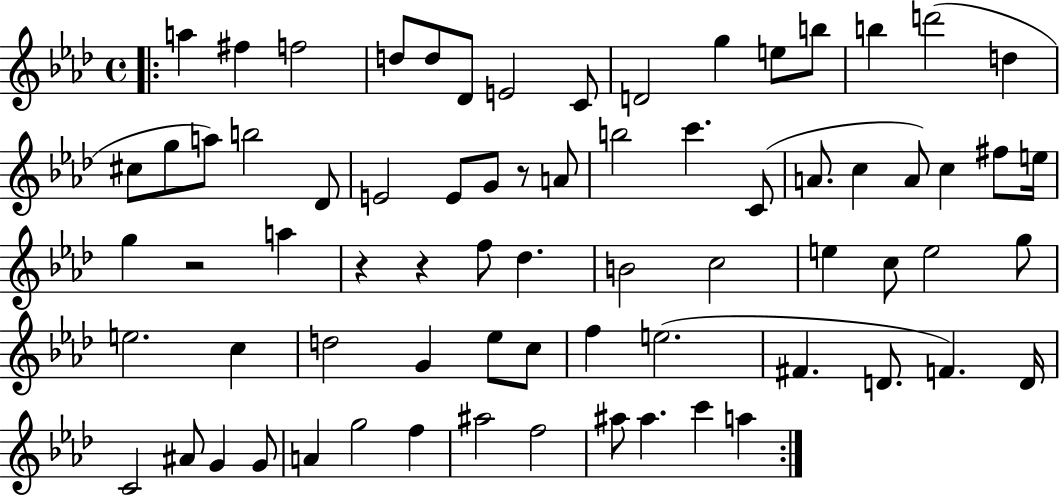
A5/q F#5/q F5/h D5/e D5/e Db4/e E4/h C4/e D4/h G5/q E5/e B5/e B5/q D6/h D5/q C#5/e G5/e A5/e B5/h Db4/e E4/h E4/e G4/e R/e A4/e B5/h C6/q. C4/e A4/e. C5/q A4/e C5/q F#5/e E5/s G5/q R/h A5/q R/q R/q F5/e Db5/q. B4/h C5/h E5/q C5/e E5/h G5/e E5/h. C5/q D5/h G4/q Eb5/e C5/e F5/q E5/h. F#4/q. D4/e. F4/q. D4/s C4/h A#4/e G4/q G4/e A4/q G5/h F5/q A#5/h F5/h A#5/e A#5/q. C6/q A5/q